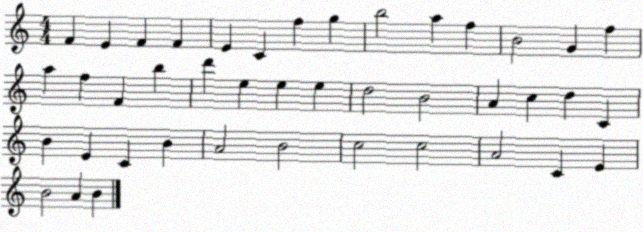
X:1
T:
M:4/4
L:1/8
K:C
F2 E2 F2 F2 | E2 C2 f2 g2 | b4 a2 f2 | B4 G2 f2 |
a2 f2 F2 b2 | d'2 e2 e2 e2 | d4 B4 | A2 c2 d2 C2 |
B2 E2 C2 B2 | A4 B4 | c4 c4 | A4 C2 E2 |
B4 A2 B2 |]